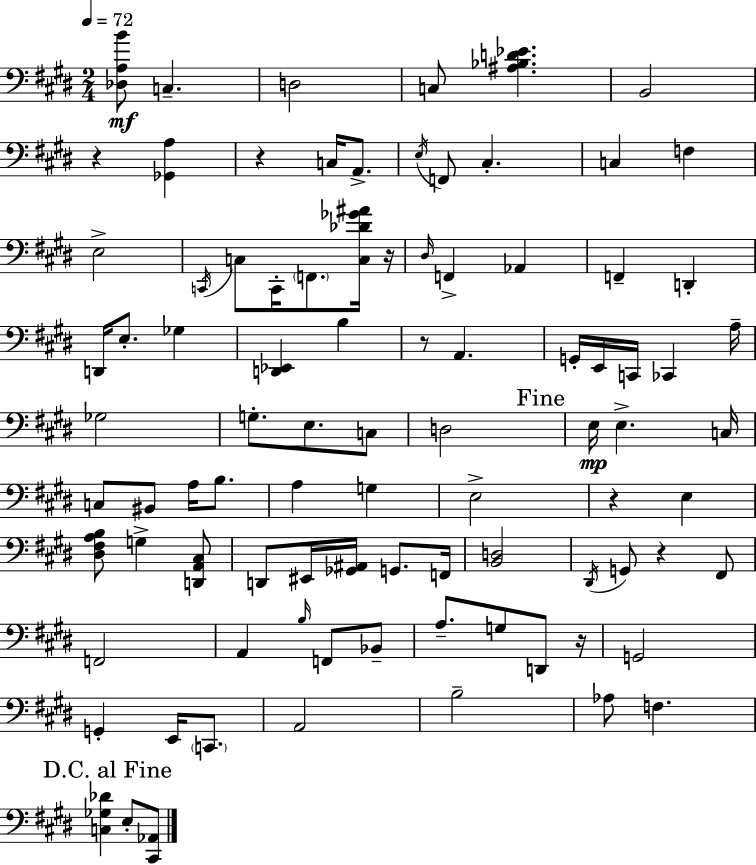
[Db3,A3,B4]/e C3/q. D3/h C3/e [A#3,Bb3,D4,Eb4]/q. B2/h R/q [Gb2,A3]/q R/q C3/s A2/e. {E3/s} F2/e C#3/q. C3/q F3/q E3/h {C2/s} C3/e C2/s F2/e. [C3,Db4,Gb4,A#4]/s R/s {D#3/s} F2/q Ab2/q F2/q D2/q D2/s E3/e. Gb3/q [D2,Eb2]/q B3/q R/e A2/q. G2/s E2/s C2/s Cb2/q A3/s Gb3/h G3/e. E3/e. C3/e D3/h E3/s E3/q. C3/s C3/e B#2/e A3/s B3/e. A3/q G3/q E3/h R/q E3/q [D#3,F#3,A3,B3]/e G3/q [D2,A2,C#3]/e D2/e E#2/s [Gb2,A#2]/s G2/e. F2/s [B2,D3]/h {D#2/s} G2/e R/q F#2/e F2/h A2/q {B3/s} F2/e Bb2/e A3/e. G3/e D2/e R/s G2/h G2/q E2/s C2/e. A2/h B3/h Ab3/e F3/q. [C3,Gb3,Db4]/q E3/e [C#2,Ab2]/e